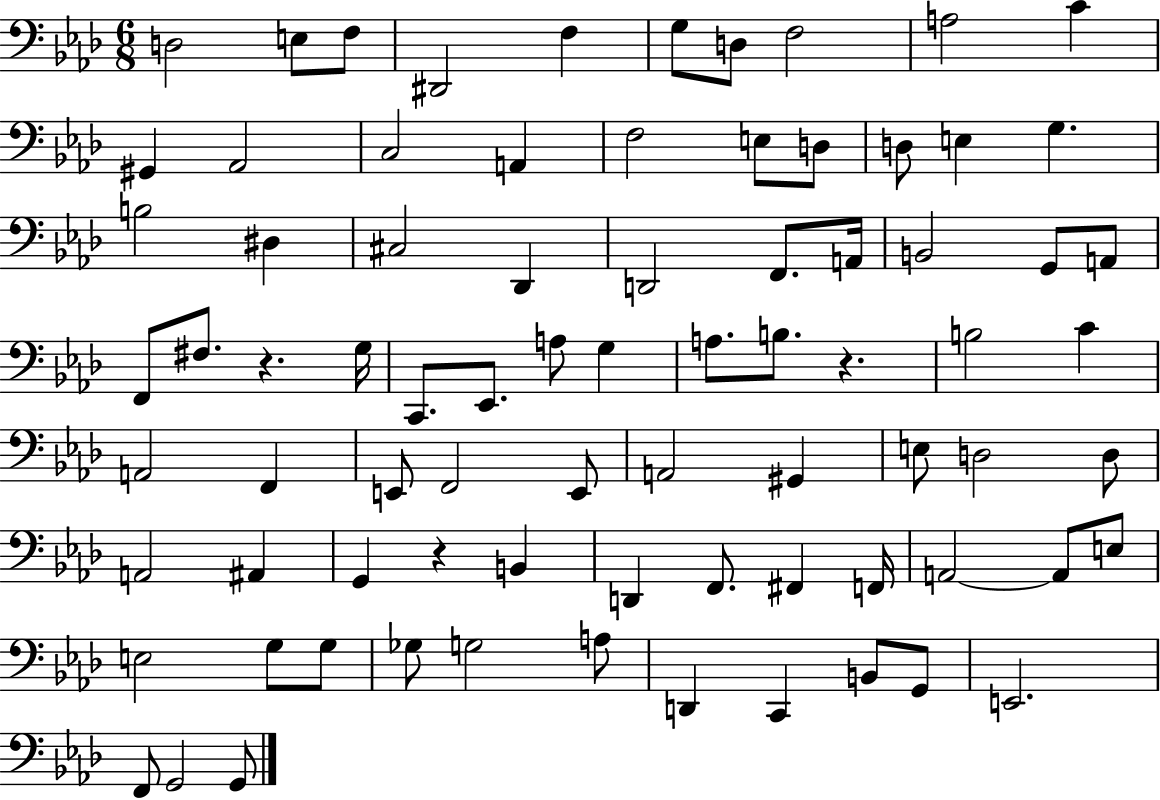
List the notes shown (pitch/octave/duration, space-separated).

D3/h E3/e F3/e D#2/h F3/q G3/e D3/e F3/h A3/h C4/q G#2/q Ab2/h C3/h A2/q F3/h E3/e D3/e D3/e E3/q G3/q. B3/h D#3/q C#3/h Db2/q D2/h F2/e. A2/s B2/h G2/e A2/e F2/e F#3/e. R/q. G3/s C2/e. Eb2/e. A3/e G3/q A3/e. B3/e. R/q. B3/h C4/q A2/h F2/q E2/e F2/h E2/e A2/h G#2/q E3/e D3/h D3/e A2/h A#2/q G2/q R/q B2/q D2/q F2/e. F#2/q F2/s A2/h A2/e E3/e E3/h G3/e G3/e Gb3/e G3/h A3/e D2/q C2/q B2/e G2/e E2/h. F2/e G2/h G2/e